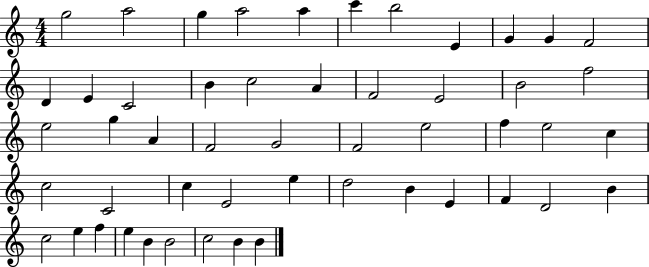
X:1
T:
M:4/4
L:1/8
K:C
g4 a4 | g2 a4 a2 | c'2 b4 E2 | G2 G2 F4 |
D2 E2 C4 | B2 c4 A2 | F4 E4 | B4 f4 |
e4 g2 A2 | F4 G4 | F4 e4 | f2 e4 c2 |
c4 C4 | c2 E4 e2 | d4 B2 E2 | F2 D4 B2 |
c4 e2 f2 | e2 B2 B4 | c4 B2 B2 |]